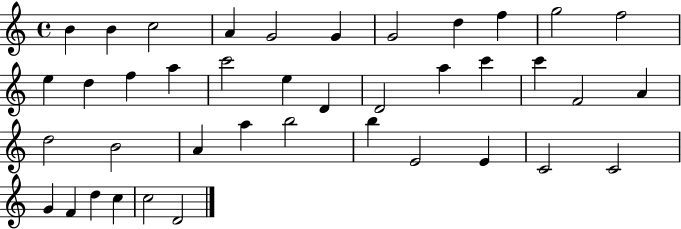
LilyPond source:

{
  \clef treble
  \time 4/4
  \defaultTimeSignature
  \key c \major
  b'4 b'4 c''2 | a'4 g'2 g'4 | g'2 d''4 f''4 | g''2 f''2 | \break e''4 d''4 f''4 a''4 | c'''2 e''4 d'4 | d'2 a''4 c'''4 | c'''4 f'2 a'4 | \break d''2 b'2 | a'4 a''4 b''2 | b''4 e'2 e'4 | c'2 c'2 | \break g'4 f'4 d''4 c''4 | c''2 d'2 | \bar "|."
}